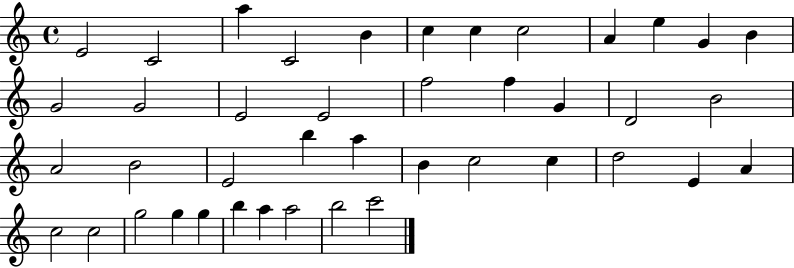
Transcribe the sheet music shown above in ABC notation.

X:1
T:
M:C
L:1/8
K:C
E4 C4 | a2 C4 B2 | c2 c2 c4 | A2 e2 G2 B2 |
G4 G4 | E4 E4 | f4 f2 G2 | D4 B4 |
A4 B4 | E4 b2 a2 | B2 c4 c2 | d4 E2 A2 |
c4 c4 | g4 g2 g2 | b2 a2 a4 | b4 c'4 |]